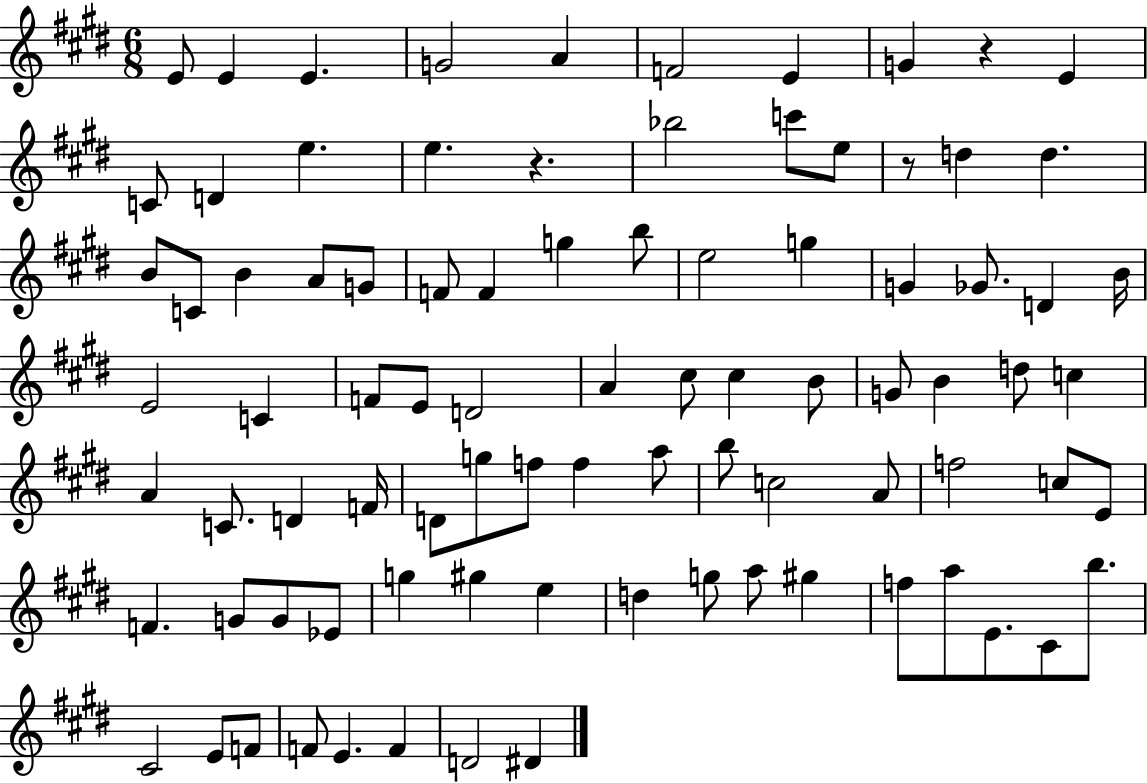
{
  \clef treble
  \numericTimeSignature
  \time 6/8
  \key e \major
  e'8 e'4 e'4. | g'2 a'4 | f'2 e'4 | g'4 r4 e'4 | \break c'8 d'4 e''4. | e''4. r4. | bes''2 c'''8 e''8 | r8 d''4 d''4. | \break b'8 c'8 b'4 a'8 g'8 | f'8 f'4 g''4 b''8 | e''2 g''4 | g'4 ges'8. d'4 b'16 | \break e'2 c'4 | f'8 e'8 d'2 | a'4 cis''8 cis''4 b'8 | g'8 b'4 d''8 c''4 | \break a'4 c'8. d'4 f'16 | d'8 g''8 f''8 f''4 a''8 | b''8 c''2 a'8 | f''2 c''8 e'8 | \break f'4. g'8 g'8 ees'8 | g''4 gis''4 e''4 | d''4 g''8 a''8 gis''4 | f''8 a''8 e'8. cis'8 b''8. | \break cis'2 e'8 f'8 | f'8 e'4. f'4 | d'2 dis'4 | \bar "|."
}